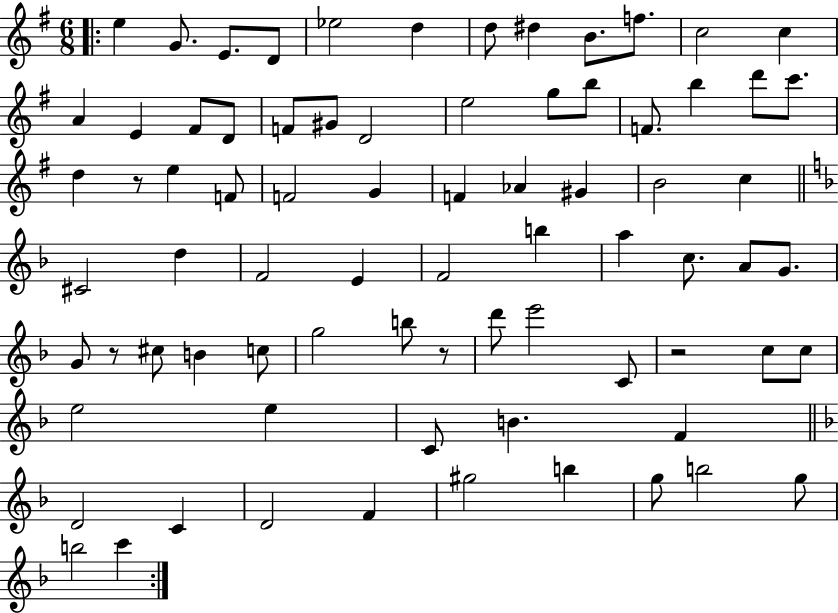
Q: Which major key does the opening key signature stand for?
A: G major